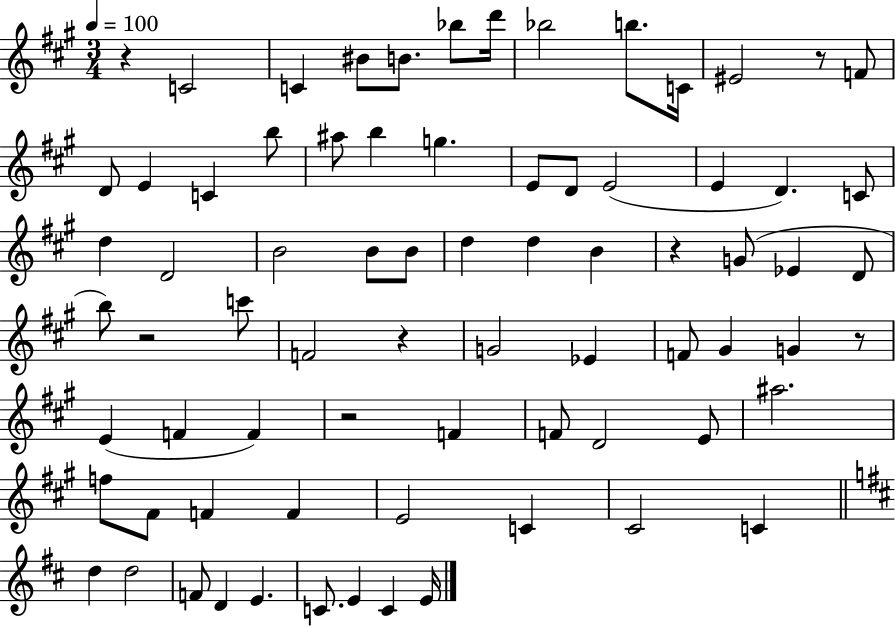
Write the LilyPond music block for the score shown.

{
  \clef treble
  \numericTimeSignature
  \time 3/4
  \key a \major
  \tempo 4 = 100
  r4 c'2 | c'4 bis'8 b'8. bes''8 d'''16 | bes''2 b''8. c'16 | eis'2 r8 f'8 | \break d'8 e'4 c'4 b''8 | ais''8 b''4 g''4. | e'8 d'8 e'2( | e'4 d'4.) c'8 | \break d''4 d'2 | b'2 b'8 b'8 | d''4 d''4 b'4 | r4 g'8( ees'4 d'8 | \break b''8) r2 c'''8 | f'2 r4 | g'2 ees'4 | f'8 gis'4 g'4 r8 | \break e'4( f'4 f'4) | r2 f'4 | f'8 d'2 e'8 | ais''2. | \break f''8 fis'8 f'4 f'4 | e'2 c'4 | cis'2 c'4 | \bar "||" \break \key d \major d''4 d''2 | f'8 d'4 e'4. | c'8. e'4 c'4 e'16 | \bar "|."
}